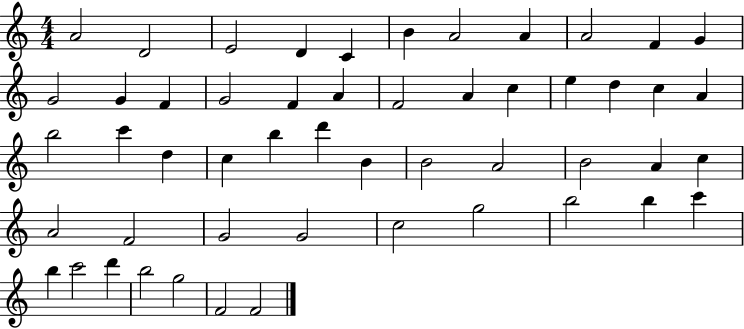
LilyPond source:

{
  \clef treble
  \numericTimeSignature
  \time 4/4
  \key c \major
  a'2 d'2 | e'2 d'4 c'4 | b'4 a'2 a'4 | a'2 f'4 g'4 | \break g'2 g'4 f'4 | g'2 f'4 a'4 | f'2 a'4 c''4 | e''4 d''4 c''4 a'4 | \break b''2 c'''4 d''4 | c''4 b''4 d'''4 b'4 | b'2 a'2 | b'2 a'4 c''4 | \break a'2 f'2 | g'2 g'2 | c''2 g''2 | b''2 b''4 c'''4 | \break b''4 c'''2 d'''4 | b''2 g''2 | f'2 f'2 | \bar "|."
}